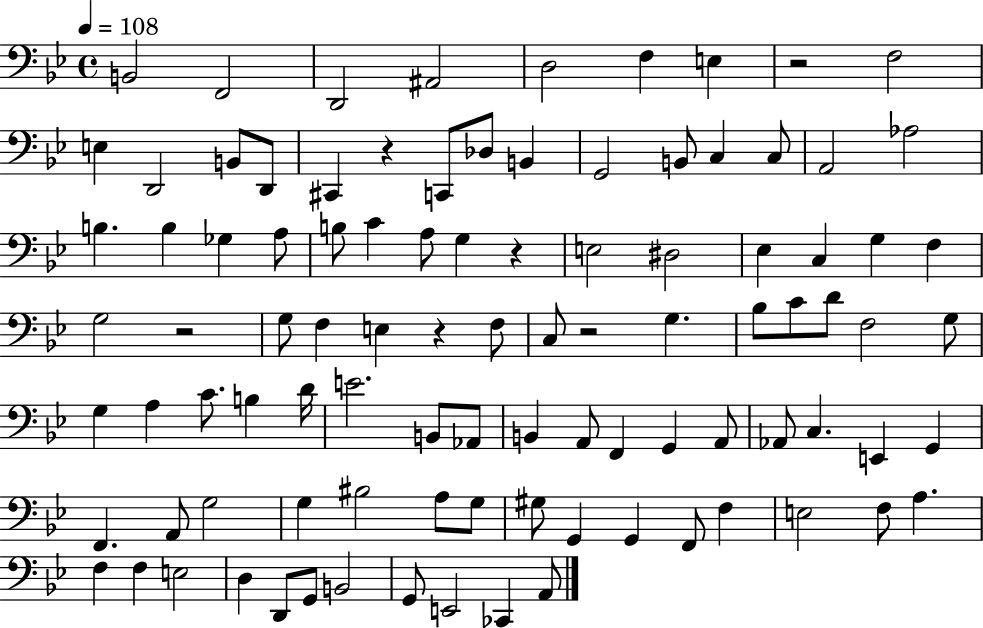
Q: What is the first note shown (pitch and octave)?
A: B2